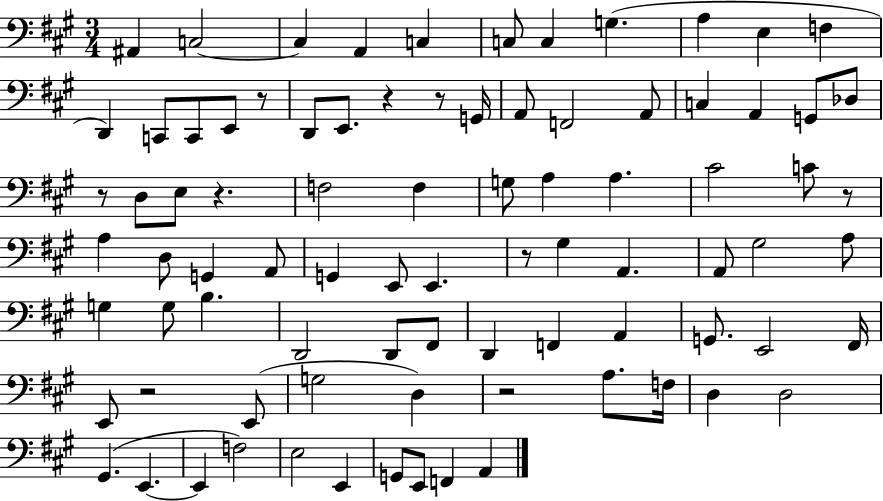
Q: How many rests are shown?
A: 9